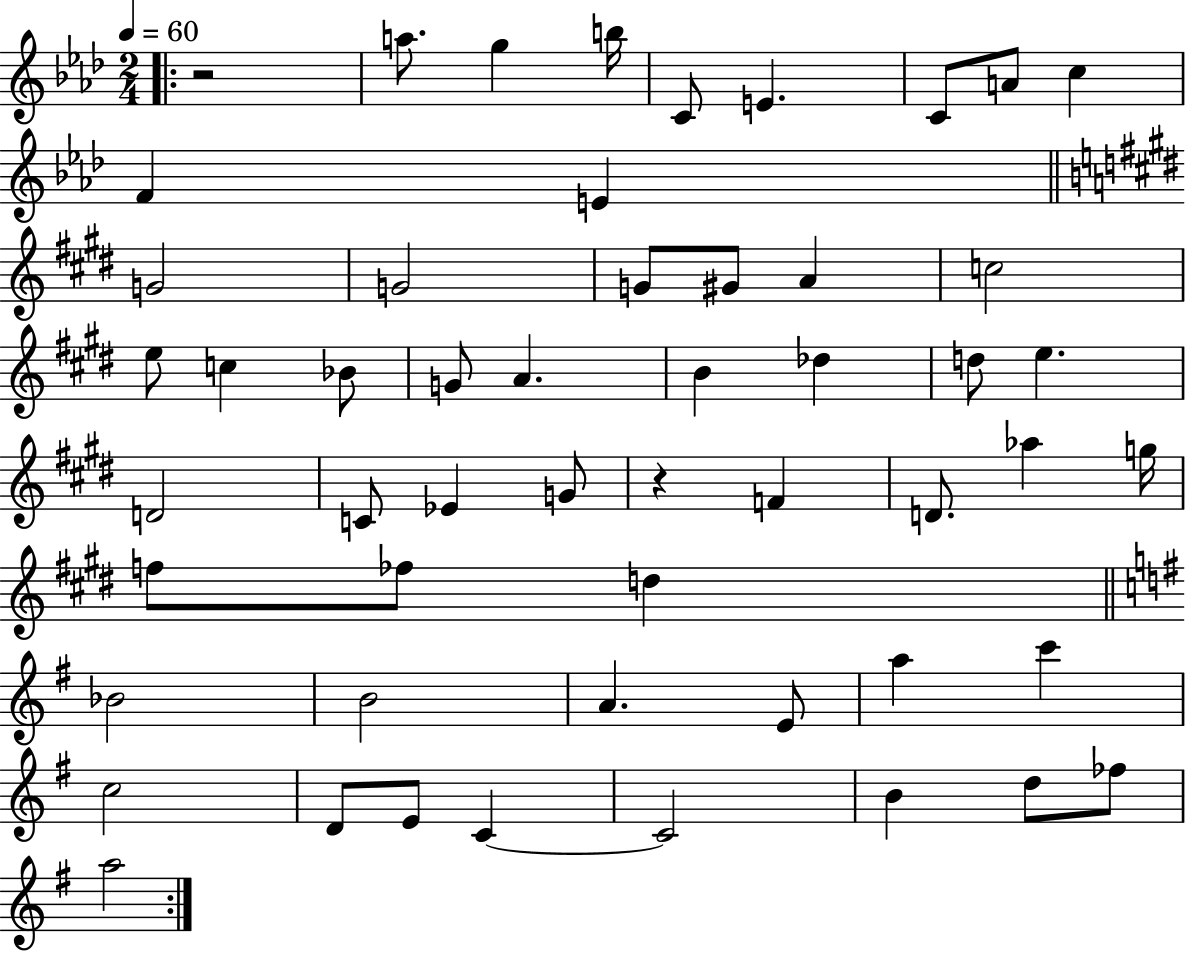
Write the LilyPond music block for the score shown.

{
  \clef treble
  \numericTimeSignature
  \time 2/4
  \key aes \major
  \tempo 4 = 60
  \repeat volta 2 { \bar ".|:" r2 | a''8. g''4 b''16 | c'8 e'4. | c'8 a'8 c''4 | \break f'4 e'4 | \bar "||" \break \key e \major g'2 | g'2 | g'8 gis'8 a'4 | c''2 | \break e''8 c''4 bes'8 | g'8 a'4. | b'4 des''4 | d''8 e''4. | \break d'2 | c'8 ees'4 g'8 | r4 f'4 | d'8. aes''4 g''16 | \break f''8 fes''8 d''4 | \bar "||" \break \key e \minor bes'2 | b'2 | a'4. e'8 | a''4 c'''4 | \break c''2 | d'8 e'8 c'4~ | c'2 | b'4 d''8 fes''8 | \break a''2 | }
}